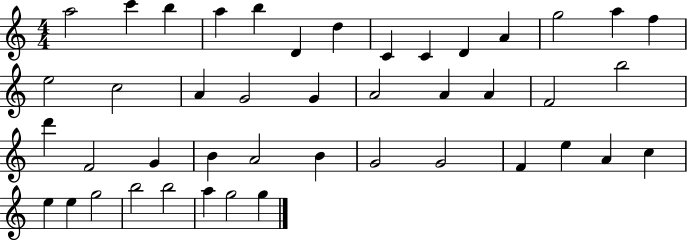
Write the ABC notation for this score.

X:1
T:
M:4/4
L:1/8
K:C
a4 c'2 b2 | a2 b2 D2 d2 | C2 C2 D2 A2 | g4 a2 f2 |
e4 c4 | A2 G4 G2 | A4 A2 A2 | F4 b4 |
d'2 F4 G2 | B2 A4 B2 | G4 G4 | F2 e2 A2 c2 |
e2 e2 g4 | b4 b4 | a2 g4 g2 |]